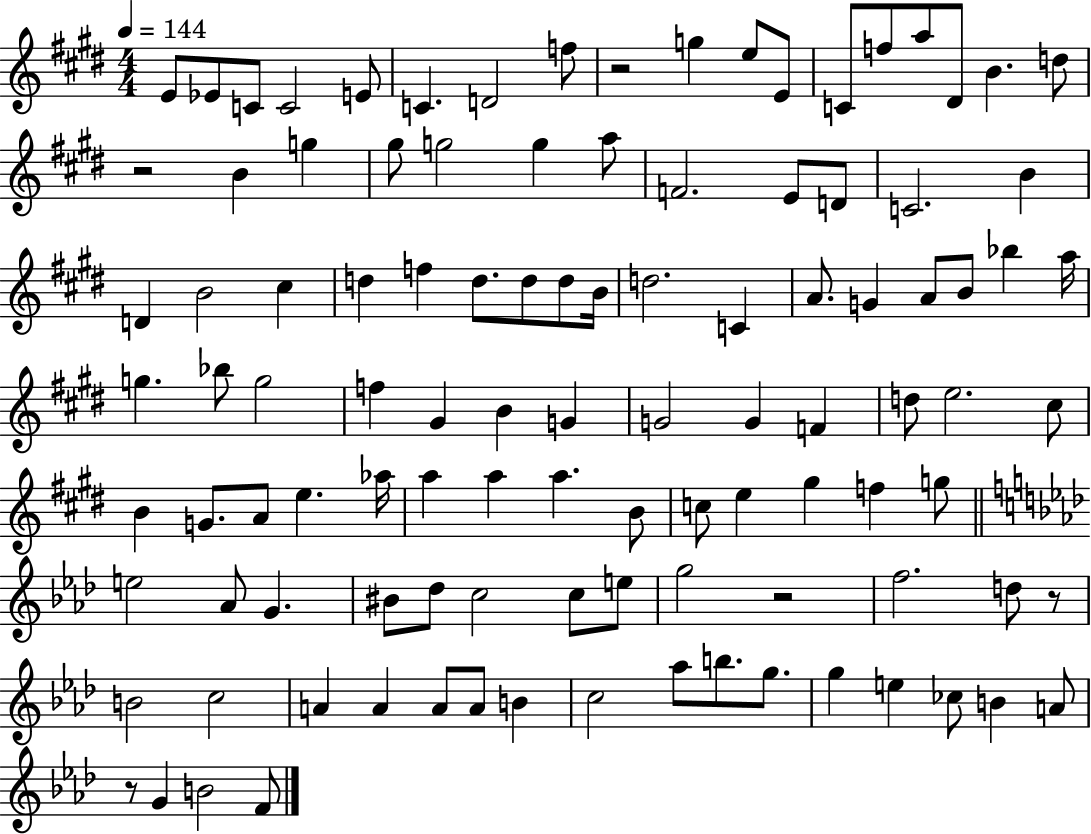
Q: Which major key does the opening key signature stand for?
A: E major